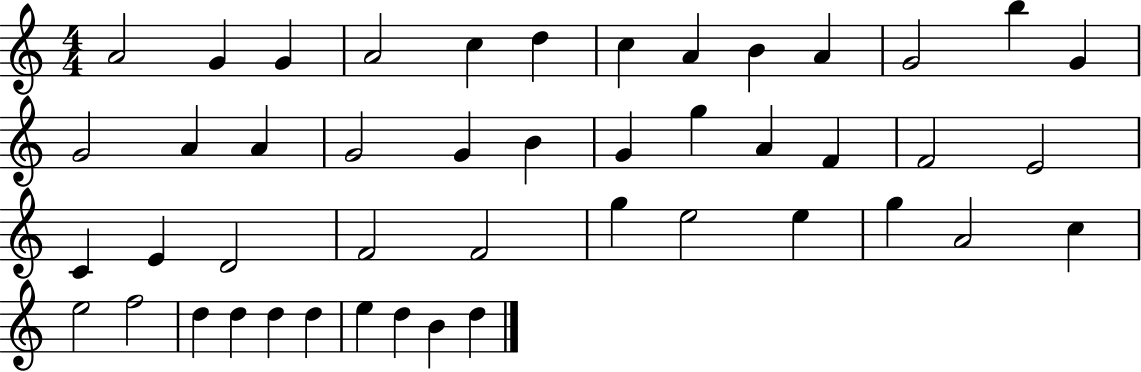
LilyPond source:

{
  \clef treble
  \numericTimeSignature
  \time 4/4
  \key c \major
  a'2 g'4 g'4 | a'2 c''4 d''4 | c''4 a'4 b'4 a'4 | g'2 b''4 g'4 | \break g'2 a'4 a'4 | g'2 g'4 b'4 | g'4 g''4 a'4 f'4 | f'2 e'2 | \break c'4 e'4 d'2 | f'2 f'2 | g''4 e''2 e''4 | g''4 a'2 c''4 | \break e''2 f''2 | d''4 d''4 d''4 d''4 | e''4 d''4 b'4 d''4 | \bar "|."
}